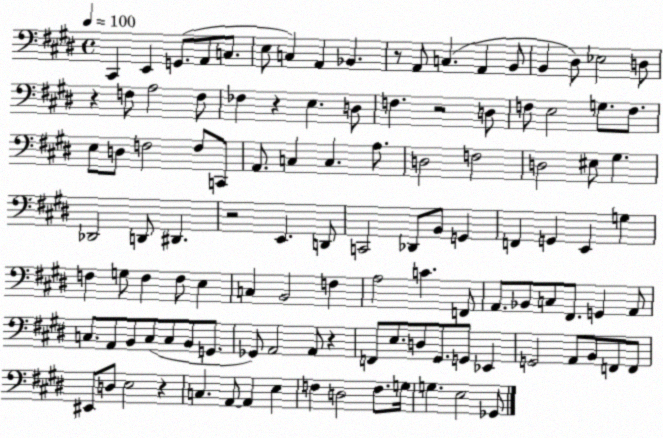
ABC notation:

X:1
T:
M:C
L:1/8
Q:1/4=100
K:E clef=bass
C,,2 E,,2 (=G,,3/2 A,, =C,3/2 | E, =C,2) A,,2 _B,,3 | z A,, (=C,3 A,,2 B,, | B,,2 D,) _E,4 =D, |
z2 =F, A,4 =F, | _F,2 z2 E,3 =D, | =F,3 z4 =D, | =F, E,4 =G,3/2 =F,3/2 |
E, =D, =F,4 =F, =C,, | A,,3/2 =C,2 =C,3 A,3/2 | =D,4 =F,4 | =D,4 ^E, G,3 |
_D,,4 =D,, ^D,,3 | z4 E,,3 =D,, | =C,,4 _D,, B,, =G,,2 | =F,,2 =G,,2 E,,2 =G,2 |
=F,2 =G, =F,2 =F, E,2 | =C,2 B,,4 =F,2 | A,4 =C3 =F,, | A,,3/2 _B,, =C, F,,3/2 =G,,2 A,, |
=C,3/2 A,, B,, (=C, =C, B,, =G,,3/2 | _G,,) A,,4 A,, z2 | =F,, E,3/2 =D, G,,3/2 =G,, _E,,2 | =G,,4 A,, B,, =F,, =F,, |
^E,, =D, =E,4 z2 | =C,3 A,,- A,,2 E,2 | =F,2 =D,4 =F,3/2 =G,/2 | =G,3 E,4 _G,, |]